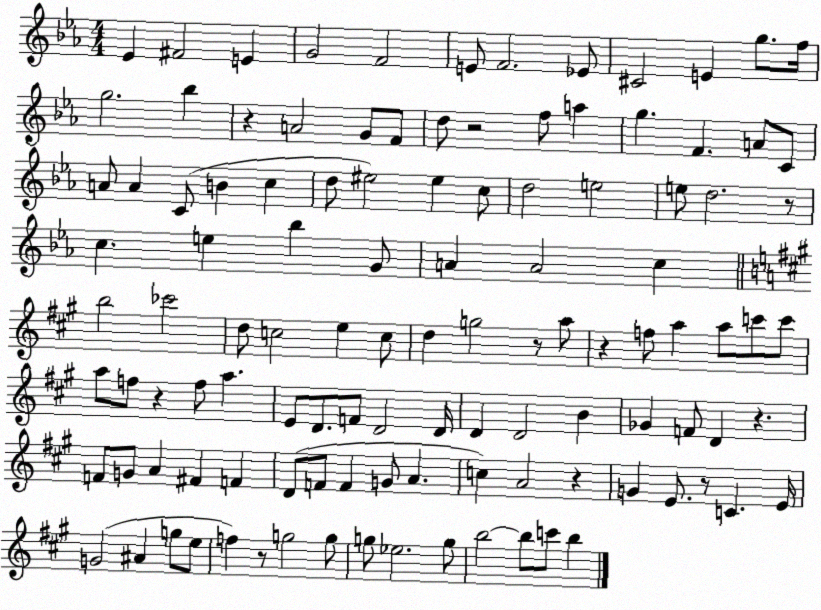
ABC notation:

X:1
T:
M:4/4
L:1/8
K:Eb
E2 ^F4 =E2 | G4 F4 | =E F6 _E | ^C4 =E2 g3/2 f/2 |
g6 b2 | z2 =A4 G F | d z4 f =a2 | g3 F3 =A C |
=A =A2 (C =B2 c2 | d ^e4) ^e2 c | d4 =e4 | =e d6 z |
c3 =e2 b2 G | =A2 =A4 c2 ||
K:A
b4 _c'4 | d =c4 e2 =c | d2 =g4 z a | z2 =f a2 a =c' =c' |
a =f z2 =f a3 | E D3/2 =F D4 D/2 | D2 D4 B2 | _G2 =F D2 z3 |
=F =G A2 ^F2 =F2 | (D =F =F2 =G A3 | =c2) A4 z2 | =G2 E3/2 z =C3 E/2 |
(=G4 ^A2 =g e | =f2) z =g4 =g | =g _e6 =g | b4- b =c' b2 |]